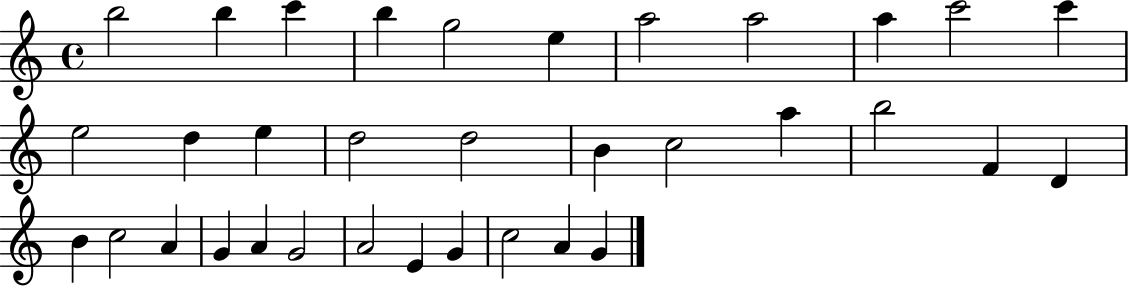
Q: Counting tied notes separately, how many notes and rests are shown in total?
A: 34